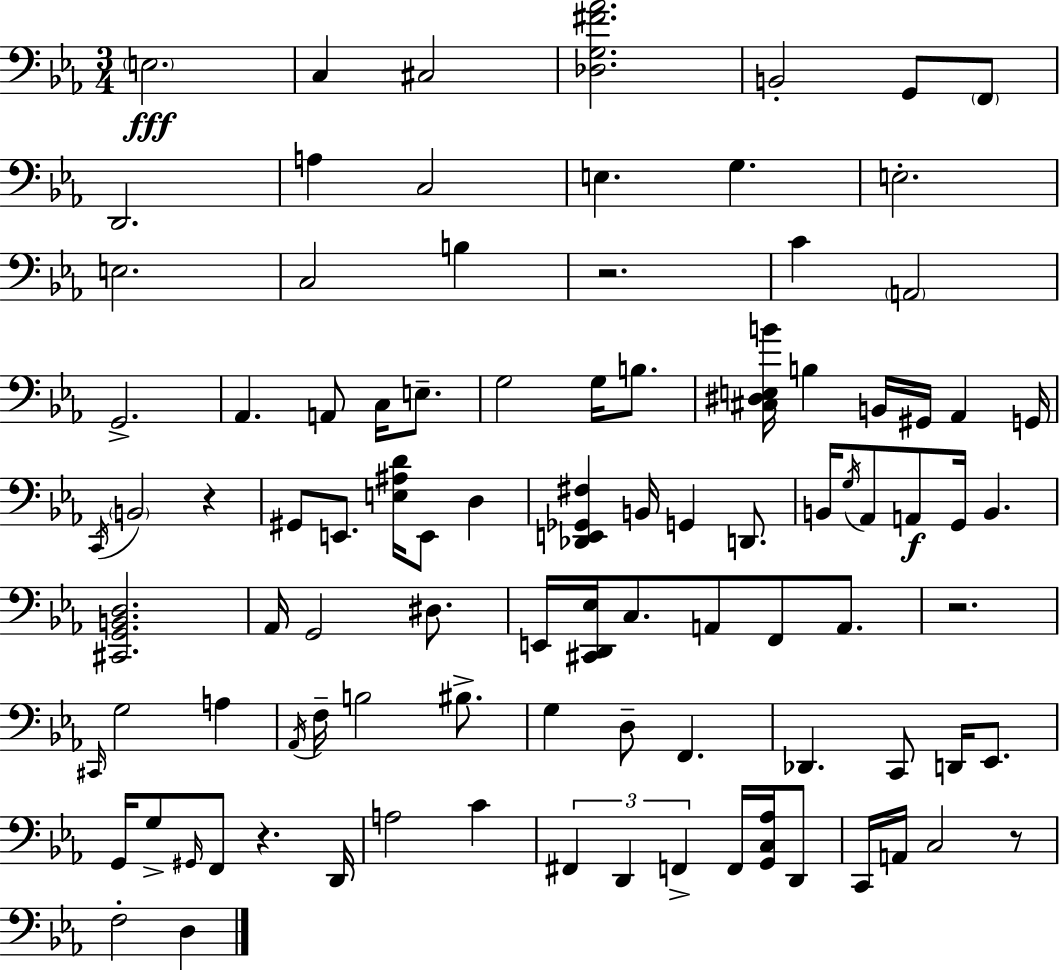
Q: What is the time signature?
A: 3/4